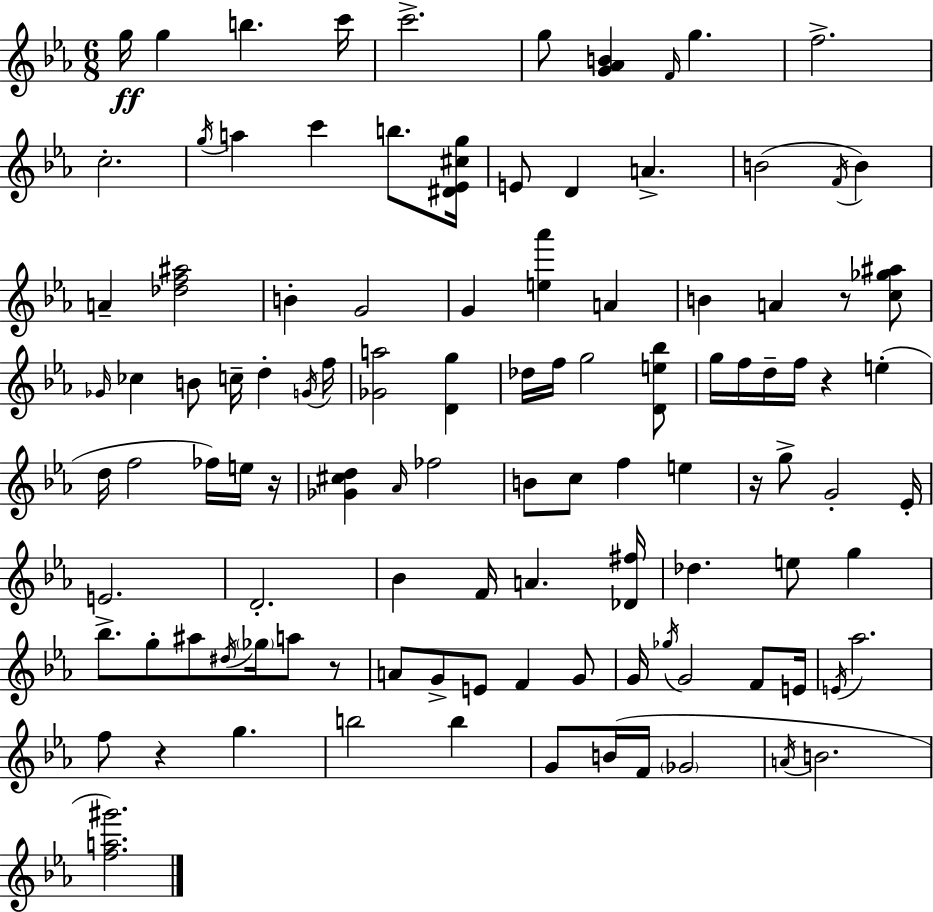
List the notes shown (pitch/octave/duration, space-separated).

G5/s G5/q B5/q. C6/s C6/h. G5/e [G4,Ab4,B4]/q {F4/s} G5/q. F5/h. C5/h. {G5/s} A5/q C6/q B5/e. [D#4,Eb4,C#5,G5]/s E4/e D4/q A4/q. B4/h {F4/s} B4/q A4/q [Db5,F5,A#5]/h B4/q G4/h G4/q [E5,Ab6]/q A4/q B4/q A4/q R/e [C5,Gb5,A#5]/e {Gb4/s} Cb5/q B4/e C5/s D5/q {G4/s} F5/s [Gb4,A5]/h [D4,G5]/q Db5/s F5/s G5/h [D4,E5,Bb5]/e G5/s F5/s D5/s F5/s R/q E5/q D5/s F5/h Fb5/s E5/s R/s [Gb4,C#5,D5]/q {Ab4/s} Fb5/h B4/e C5/e F5/q E5/q R/s G5/e G4/h Eb4/s E4/h. D4/h. Bb4/q F4/s A4/q. [Db4,F#5]/s Db5/q. E5/e G5/q Bb5/e. G5/e A#5/e {D#5/s} Gb5/s A5/e R/e A4/e G4/e E4/e F4/q G4/e G4/s {Gb5/s} G4/h F4/e E4/s {E4/s} Ab5/h. F5/e R/q G5/q. B5/h B5/q G4/e B4/s F4/s Gb4/h {A4/s} B4/h. [F5,A5,G#6]/h.